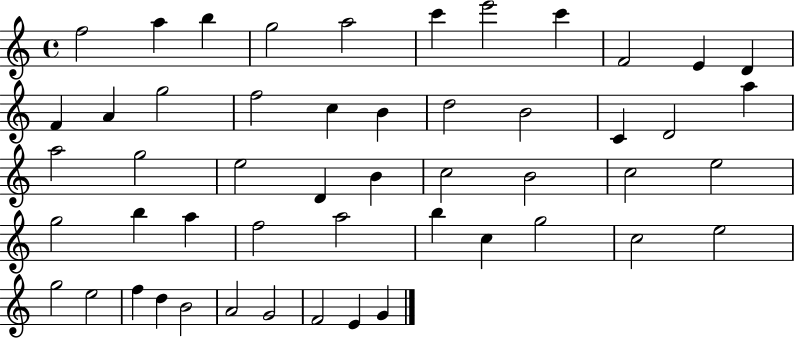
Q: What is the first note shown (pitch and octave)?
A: F5